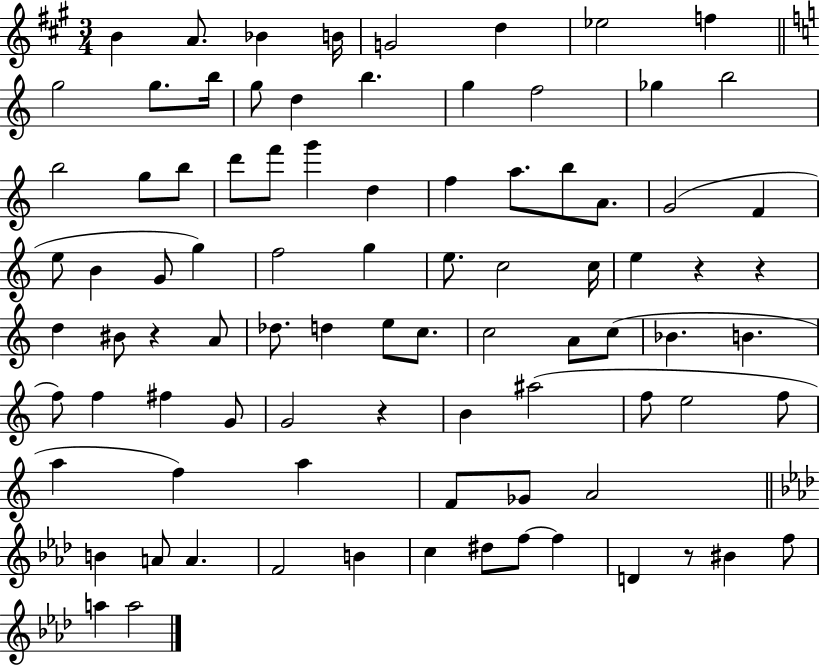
{
  \clef treble
  \numericTimeSignature
  \time 3/4
  \key a \major
  b'4 a'8. bes'4 b'16 | g'2 d''4 | ees''2 f''4 | \bar "||" \break \key a \minor g''2 g''8. b''16 | g''8 d''4 b''4. | g''4 f''2 | ges''4 b''2 | \break b''2 g''8 b''8 | d'''8 f'''8 g'''4 d''4 | f''4 a''8. b''8 a'8. | g'2( f'4 | \break e''8 b'4 g'8 g''4) | f''2 g''4 | e''8. c''2 c''16 | e''4 r4 r4 | \break d''4 bis'8 r4 a'8 | des''8. d''4 e''8 c''8. | c''2 a'8 c''8( | bes'4. b'4. | \break f''8) f''4 fis''4 g'8 | g'2 r4 | b'4 ais''2( | f''8 e''2 f''8 | \break a''4 f''4) a''4 | f'8 ges'8 a'2 | \bar "||" \break \key aes \major b'4 a'8 a'4. | f'2 b'4 | c''4 dis''8 f''8~ f''4 | d'4 r8 bis'4 f''8 | \break a''4 a''2 | \bar "|."
}